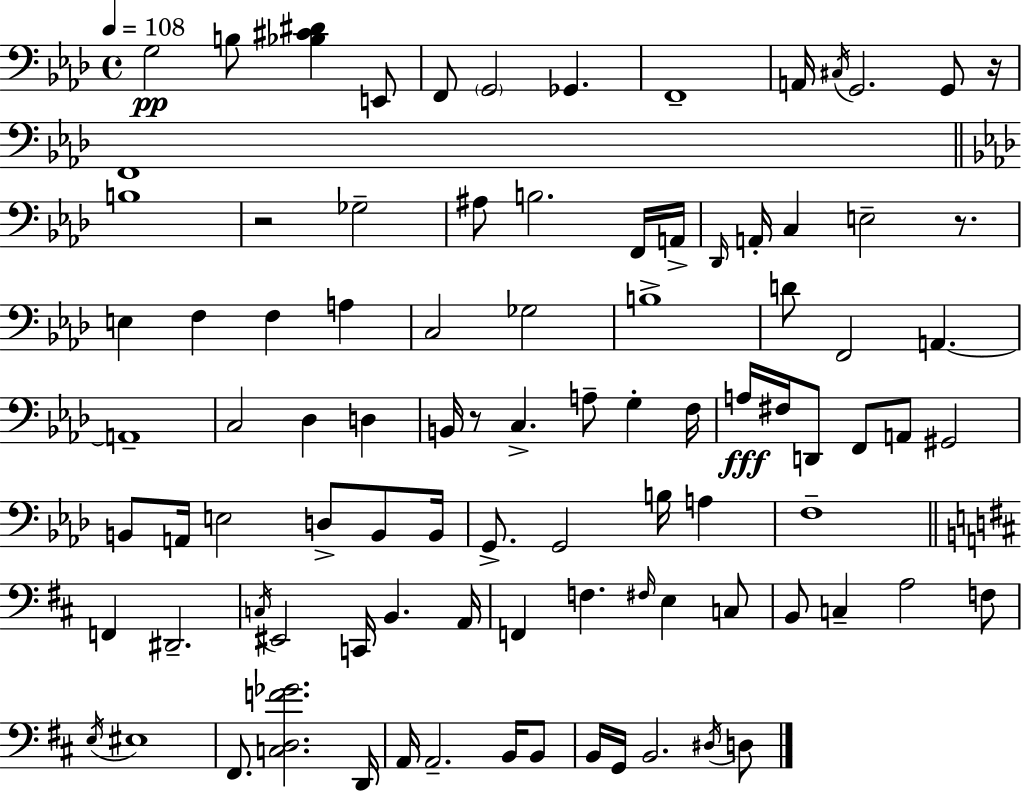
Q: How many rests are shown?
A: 4